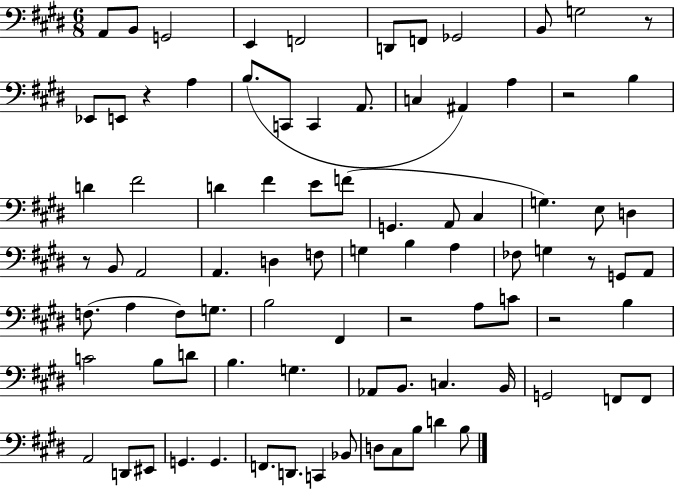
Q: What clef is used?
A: bass